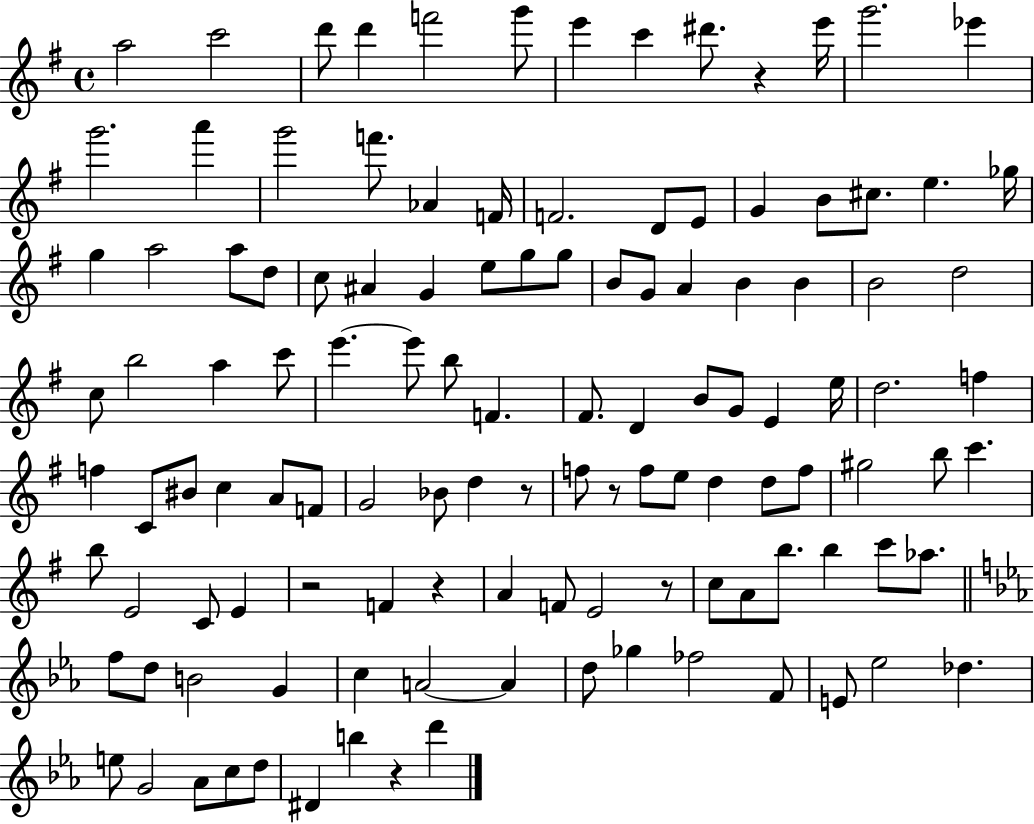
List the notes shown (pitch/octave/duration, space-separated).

A5/h C6/h D6/e D6/q F6/h G6/e E6/q C6/q D#6/e. R/q E6/s G6/h. Eb6/q G6/h. A6/q G6/h F6/e. Ab4/q F4/s F4/h. D4/e E4/e G4/q B4/e C#5/e. E5/q. Gb5/s G5/q A5/h A5/e D5/e C5/e A#4/q G4/q E5/e G5/e G5/e B4/e G4/e A4/q B4/q B4/q B4/h D5/h C5/e B5/h A5/q C6/e E6/q. E6/e B5/e F4/q. F#4/e. D4/q B4/e G4/e E4/q E5/s D5/h. F5/q F5/q C4/e B#4/e C5/q A4/e F4/e G4/h Bb4/e D5/q R/e F5/e R/e F5/e E5/e D5/q D5/e F5/e G#5/h B5/e C6/q. B5/e E4/h C4/e E4/q R/h F4/q R/q A4/q F4/e E4/h R/e C5/e A4/e B5/e. B5/q C6/e Ab5/e. F5/e D5/e B4/h G4/q C5/q A4/h A4/q D5/e Gb5/q Fb5/h F4/e E4/e Eb5/h Db5/q. E5/e G4/h Ab4/e C5/e D5/e D#4/q B5/q R/q D6/q